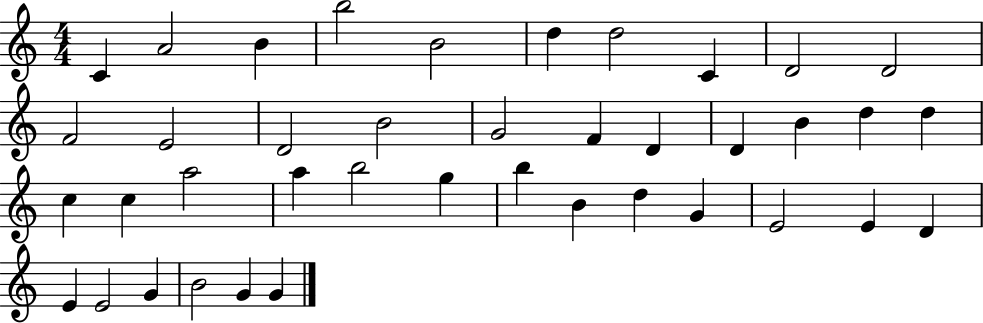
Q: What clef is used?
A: treble